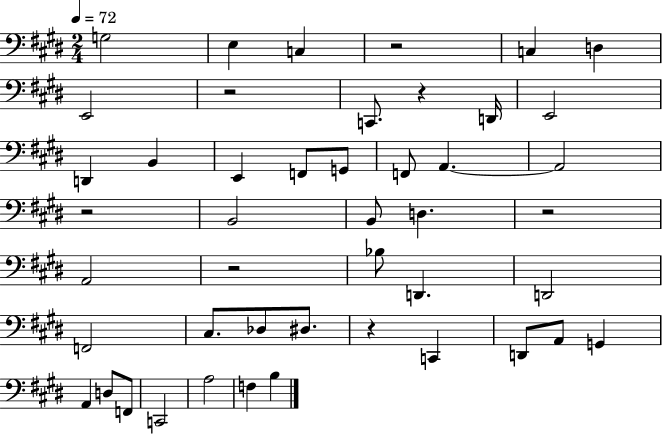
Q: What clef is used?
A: bass